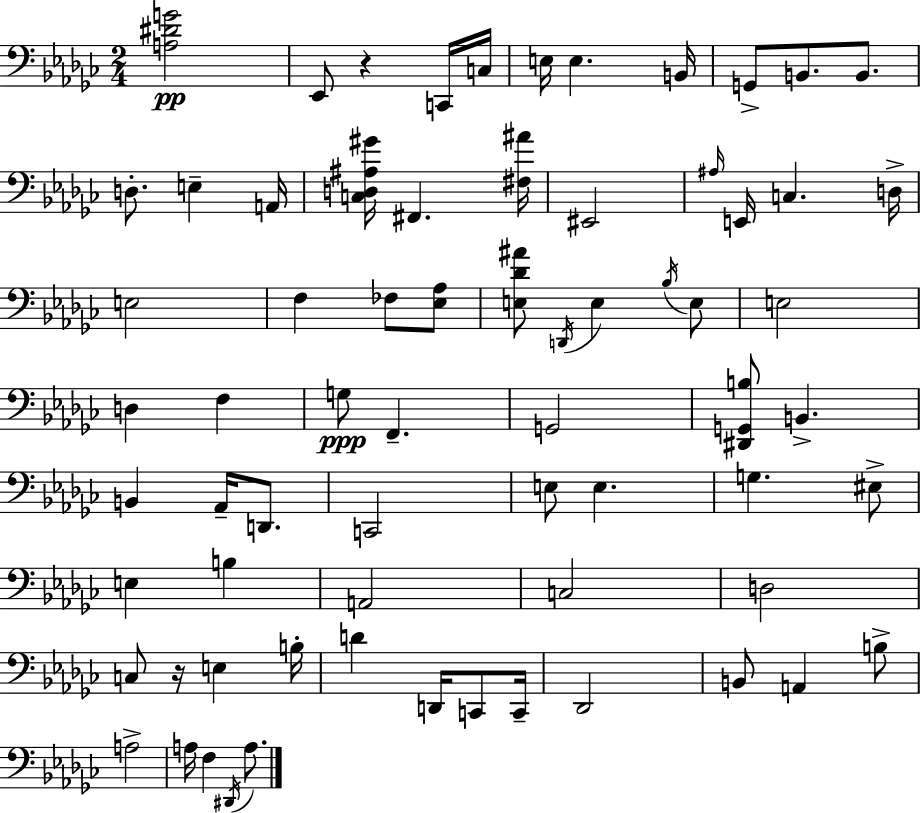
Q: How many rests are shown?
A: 2